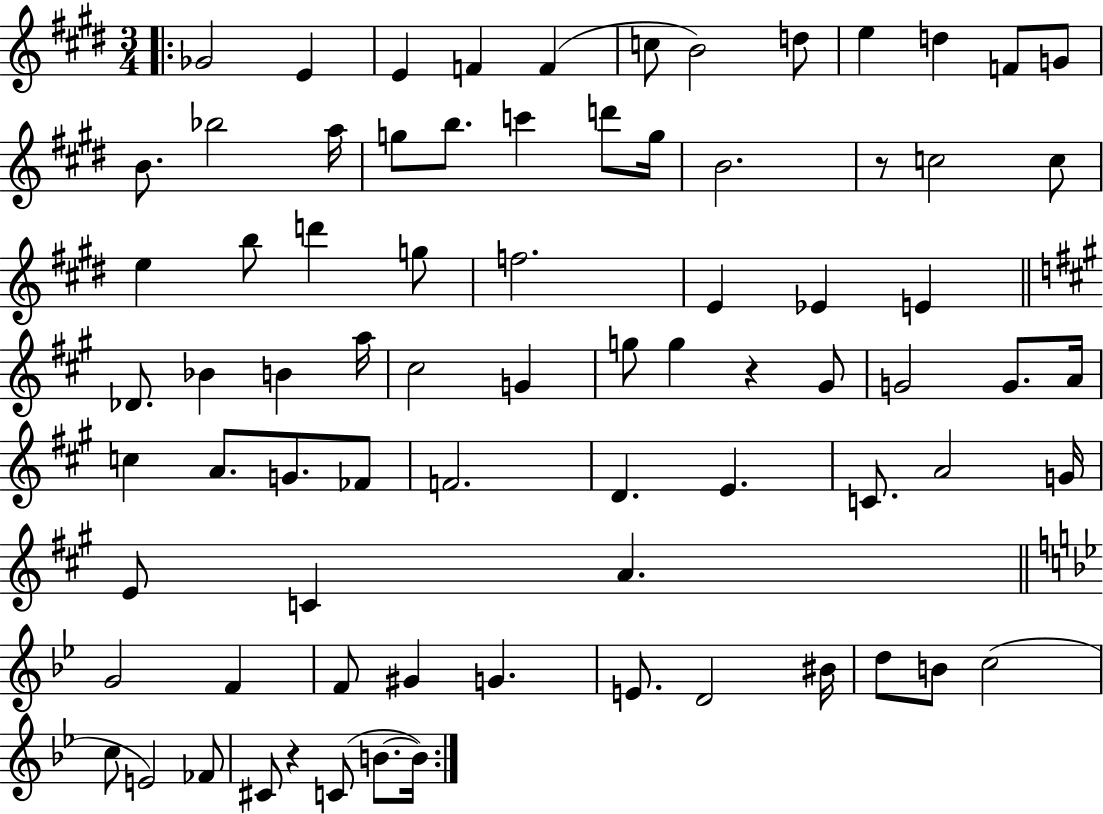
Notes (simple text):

Gb4/h E4/q E4/q F4/q F4/q C5/e B4/h D5/e E5/q D5/q F4/e G4/e B4/e. Bb5/h A5/s G5/e B5/e. C6/q D6/e G5/s B4/h. R/e C5/h C5/e E5/q B5/e D6/q G5/e F5/h. E4/q Eb4/q E4/q Db4/e. Bb4/q B4/q A5/s C#5/h G4/q G5/e G5/q R/q G#4/e G4/h G4/e. A4/s C5/q A4/e. G4/e. Fb4/e F4/h. D4/q. E4/q. C4/e. A4/h G4/s E4/e C4/q A4/q. G4/h F4/q F4/e G#4/q G4/q. E4/e. D4/h B#4/s D5/e B4/e C5/h C5/e E4/h Fb4/e C#4/e R/q C4/e B4/e. B4/s